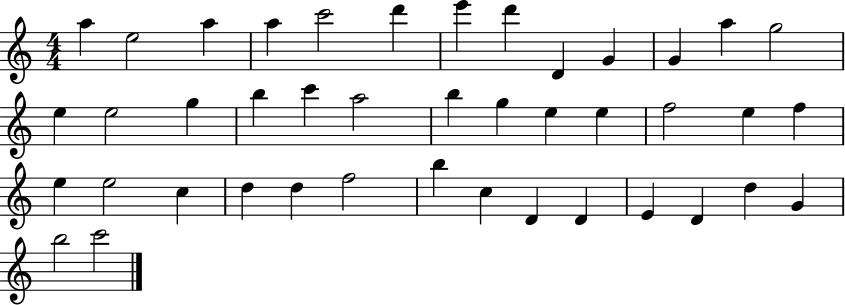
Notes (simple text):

A5/q E5/h A5/q A5/q C6/h D6/q E6/q D6/q D4/q G4/q G4/q A5/q G5/h E5/q E5/h G5/q B5/q C6/q A5/h B5/q G5/q E5/q E5/q F5/h E5/q F5/q E5/q E5/h C5/q D5/q D5/q F5/h B5/q C5/q D4/q D4/q E4/q D4/q D5/q G4/q B5/h C6/h